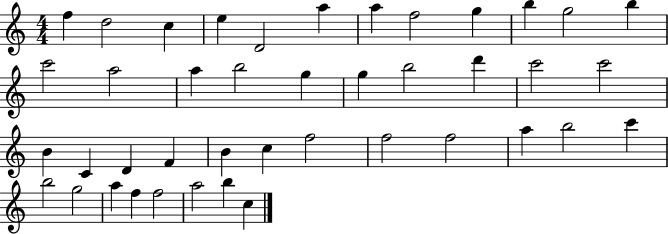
F5/q D5/h C5/q E5/q D4/h A5/q A5/q F5/h G5/q B5/q G5/h B5/q C6/h A5/h A5/q B5/h G5/q G5/q B5/h D6/q C6/h C6/h B4/q C4/q D4/q F4/q B4/q C5/q F5/h F5/h F5/h A5/q B5/h C6/q B5/h G5/h A5/q F5/q F5/h A5/h B5/q C5/q